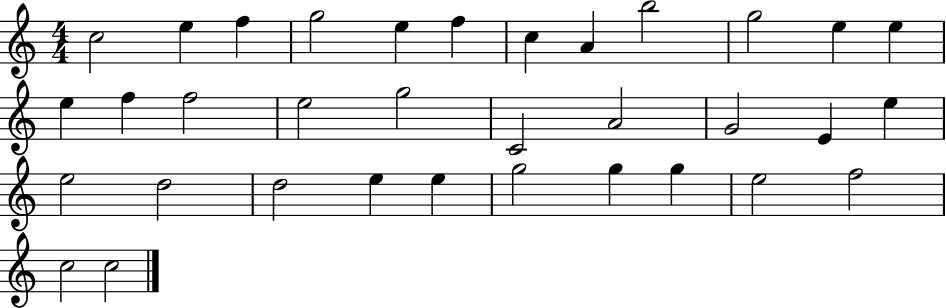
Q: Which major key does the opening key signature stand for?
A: C major